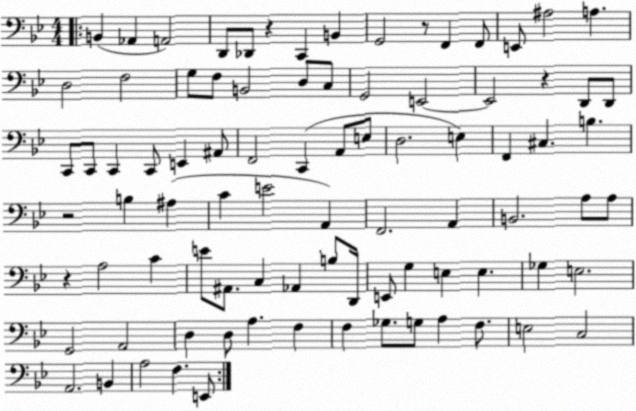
X:1
T:
M:4/4
L:1/8
K:Bb clef=bass
|: (=B,,2 _A,,2 =A,,4) | D,, _D,, z2 C,,2 =B,,2 | G,,4 z F,,2 F,, | =E,, ^A,4 =A,3 |
D,4 F,4 | G, F, =B,,4 D, C, | G,,4 =E,,4- | =E,,4 z2 D,, D,, |
C,, C,, C,,2 C,, =E,,2 ^A,, | F,,4 (C,,2 A,, =E, | D,6 =E,2) | F,,2 ^C,3 =B,3 |
z4 =B,2 (^A,2 | C2 =E4 A,,2) | F,,6 A,,2 | =B,,6 A, A, |
z2 A,4 C2 | =E ^A,,3/2 C,2 _A,,2 =B, D,,/2 | =E,, G,2 =E,2 =E,3 | _G,2 =E,6 |
G,,4 A,,4 | D,2 D, A,3 F,2 | F,2 _G,3/2 =G, A,2 F,3/2 | =E,4 C,4 |
A,,6 =B,,2 | A,4 F,3 =E,, :|